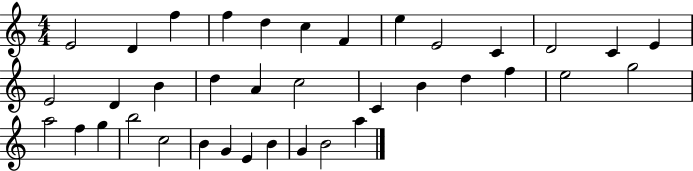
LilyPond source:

{
  \clef treble
  \numericTimeSignature
  \time 4/4
  \key c \major
  e'2 d'4 f''4 | f''4 d''4 c''4 f'4 | e''4 e'2 c'4 | d'2 c'4 e'4 | \break e'2 d'4 b'4 | d''4 a'4 c''2 | c'4 b'4 d''4 f''4 | e''2 g''2 | \break a''2 f''4 g''4 | b''2 c''2 | b'4 g'4 e'4 b'4 | g'4 b'2 a''4 | \break \bar "|."
}